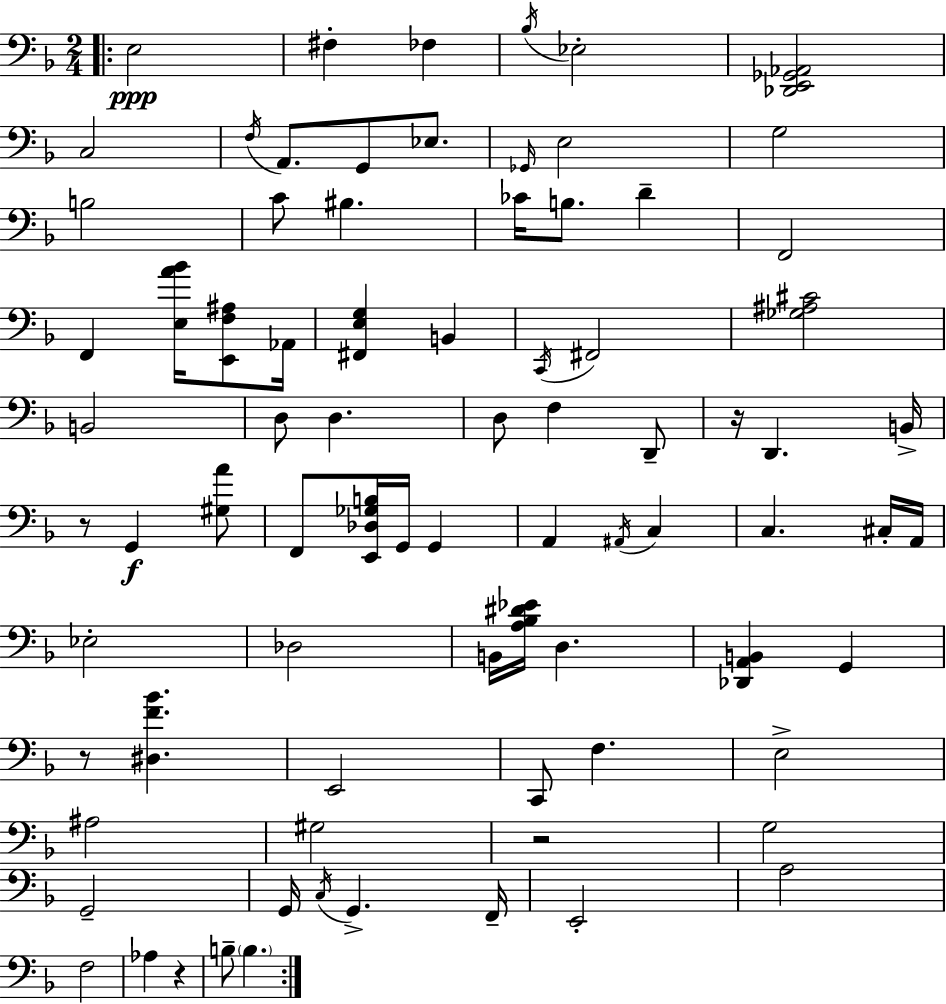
{
  \clef bass
  \numericTimeSignature
  \time 2/4
  \key f \major
  \repeat volta 2 { \bar ".|:" e2\ppp | fis4-. fes4 | \acciaccatura { bes16 } ees2-. | <des, e, ges, aes,>2 | \break c2 | \acciaccatura { f16 } a,8. g,8 ees8. | \grace { ges,16 } e2 | g2 | \break b2 | c'8 bis4. | ces'16 b8. d'4-- | f,2 | \break f,4 <e a' bes'>16 <e, f ais>8 aes,16 | <fis, e g>4 b,4 | \acciaccatura { c,16 } fis,2 | <ges ais cis'>2 | \break b,2 | d8 d4. | d8 f4 d,8-- | r16 d,4. b,16-> | \break r8 g,4\f <gis a'>8 | f,8 <e, des ges b>16 g,16 g,4 | a,4 \acciaccatura { ais,16 } c4 | c4. cis16-. a,16 | \break ees2-. | des2 | b,16 <a bes dis' ees'>16 d4. | <des, a, b,>4 g,4 | \break r8 <dis f' bes'>4. | e,2 | c,8 f4. | e2-> | \break ais2 | gis2 | r2 | g2 | \break g,2-- | g,16 \acciaccatura { c16 } g,4.-> f,16-- | e,2-. | a2 | \break f2 | aes4 r4 | b8-- \parenthesize b4. | }
}